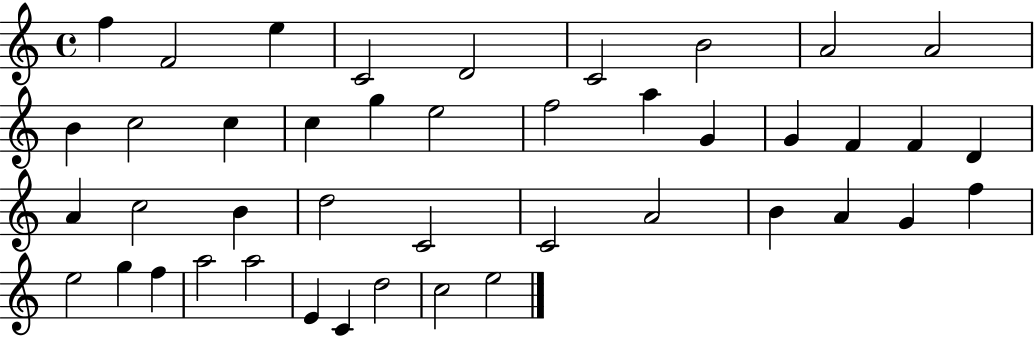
{
  \clef treble
  \time 4/4
  \defaultTimeSignature
  \key c \major
  f''4 f'2 e''4 | c'2 d'2 | c'2 b'2 | a'2 a'2 | \break b'4 c''2 c''4 | c''4 g''4 e''2 | f''2 a''4 g'4 | g'4 f'4 f'4 d'4 | \break a'4 c''2 b'4 | d''2 c'2 | c'2 a'2 | b'4 a'4 g'4 f''4 | \break e''2 g''4 f''4 | a''2 a''2 | e'4 c'4 d''2 | c''2 e''2 | \break \bar "|."
}